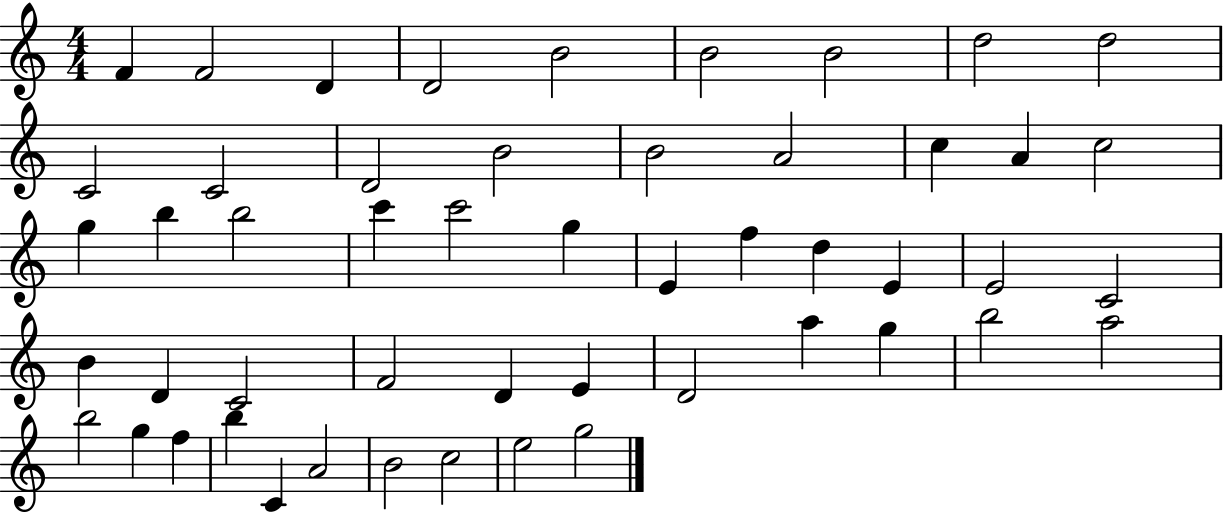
F4/q F4/h D4/q D4/h B4/h B4/h B4/h D5/h D5/h C4/h C4/h D4/h B4/h B4/h A4/h C5/q A4/q C5/h G5/q B5/q B5/h C6/q C6/h G5/q E4/q F5/q D5/q E4/q E4/h C4/h B4/q D4/q C4/h F4/h D4/q E4/q D4/h A5/q G5/q B5/h A5/h B5/h G5/q F5/q B5/q C4/q A4/h B4/h C5/h E5/h G5/h